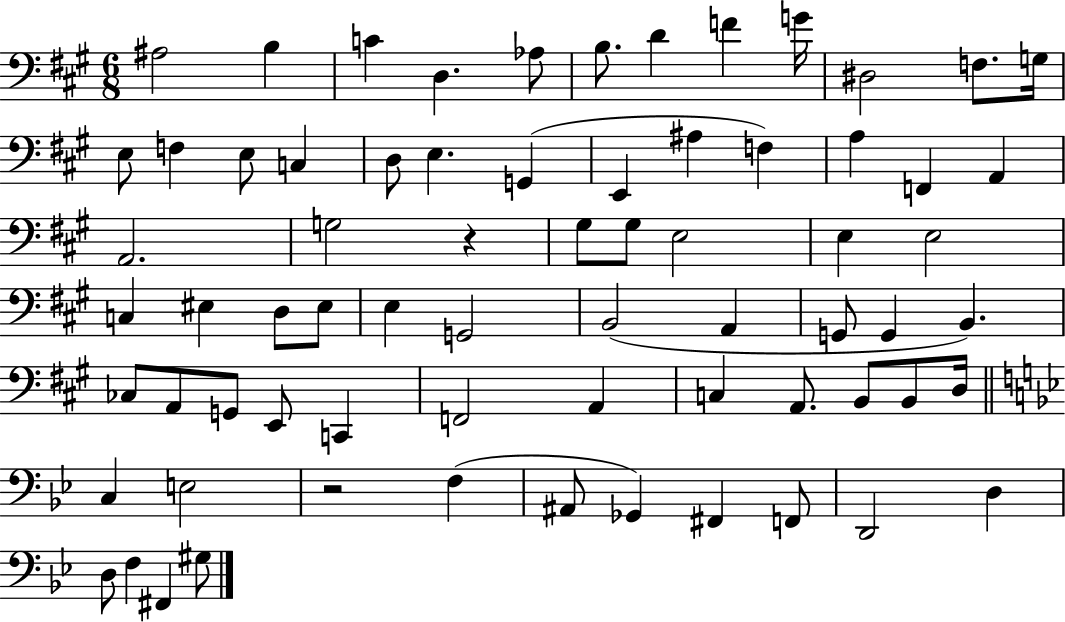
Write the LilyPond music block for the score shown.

{
  \clef bass
  \numericTimeSignature
  \time 6/8
  \key a \major
  ais2 b4 | c'4 d4. aes8 | b8. d'4 f'4 g'16 | dis2 f8. g16 | \break e8 f4 e8 c4 | d8 e4. g,4( | e,4 ais4 f4) | a4 f,4 a,4 | \break a,2. | g2 r4 | gis8 gis8 e2 | e4 e2 | \break c4 eis4 d8 eis8 | e4 g,2 | b,2( a,4 | g,8 g,4 b,4.) | \break ces8 a,8 g,8 e,8 c,4 | f,2 a,4 | c4 a,8. b,8 b,8 d16 | \bar "||" \break \key g \minor c4 e2 | r2 f4( | ais,8 ges,4) fis,4 f,8 | d,2 d4 | \break d8 f4 fis,4 gis8 | \bar "|."
}